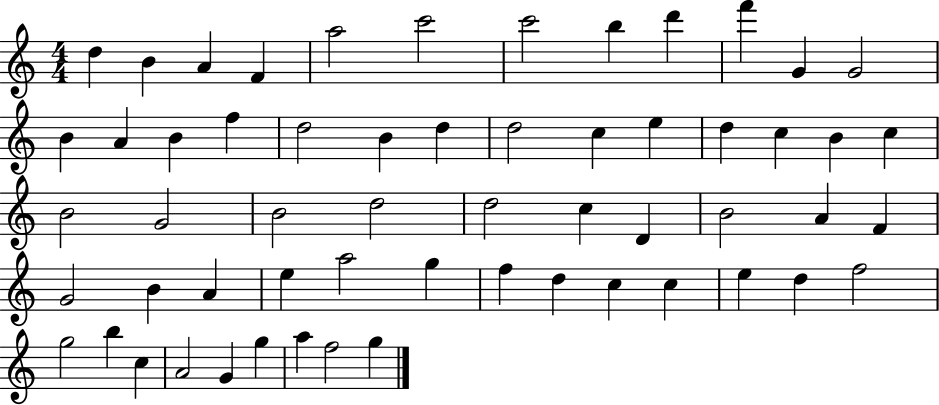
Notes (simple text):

D5/q B4/q A4/q F4/q A5/h C6/h C6/h B5/q D6/q F6/q G4/q G4/h B4/q A4/q B4/q F5/q D5/h B4/q D5/q D5/h C5/q E5/q D5/q C5/q B4/q C5/q B4/h G4/h B4/h D5/h D5/h C5/q D4/q B4/h A4/q F4/q G4/h B4/q A4/q E5/q A5/h G5/q F5/q D5/q C5/q C5/q E5/q D5/q F5/h G5/h B5/q C5/q A4/h G4/q G5/q A5/q F5/h G5/q